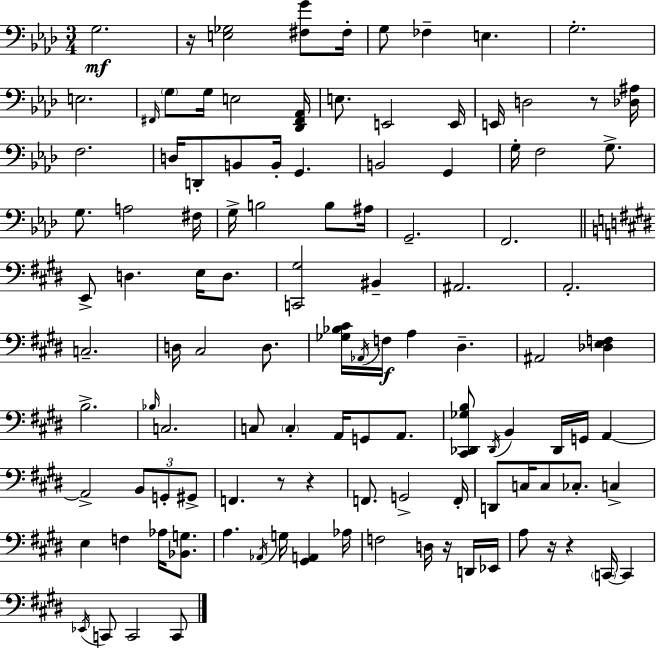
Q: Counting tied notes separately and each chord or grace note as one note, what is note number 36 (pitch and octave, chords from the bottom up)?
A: B3